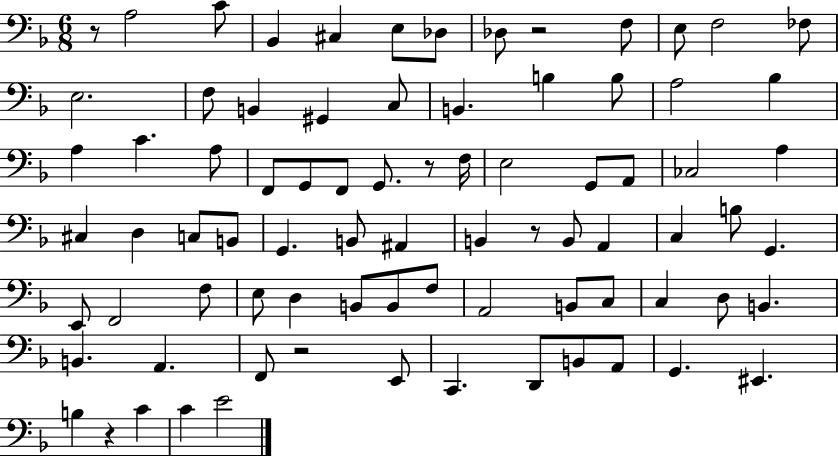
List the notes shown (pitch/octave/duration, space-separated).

R/e A3/h C4/e Bb2/q C#3/q E3/e Db3/e Db3/e R/h F3/e E3/e F3/h Fb3/e E3/h. F3/e B2/q G#2/q C3/e B2/q. B3/q B3/e A3/h Bb3/q A3/q C4/q. A3/e F2/e G2/e F2/e G2/e. R/e F3/s E3/h G2/e A2/e Cb3/h A3/q C#3/q D3/q C3/e B2/e G2/q. B2/e A#2/q B2/q R/e B2/e A2/q C3/q B3/e G2/q. E2/e F2/h F3/e E3/e D3/q B2/e B2/e F3/e A2/h B2/e C3/e C3/q D3/e B2/q. B2/q. A2/q. F2/e R/h E2/e C2/q. D2/e B2/e A2/e G2/q. E#2/q. B3/q R/q C4/q C4/q E4/h